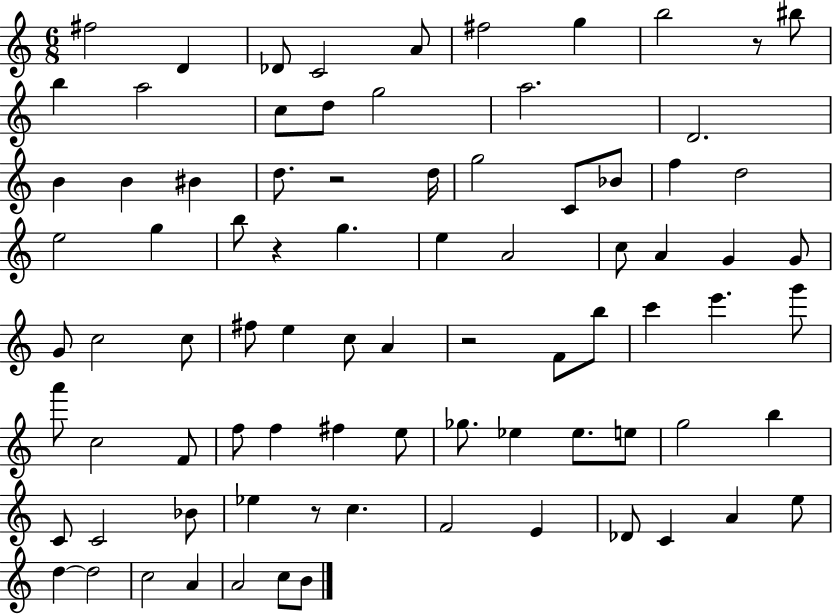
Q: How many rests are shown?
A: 5